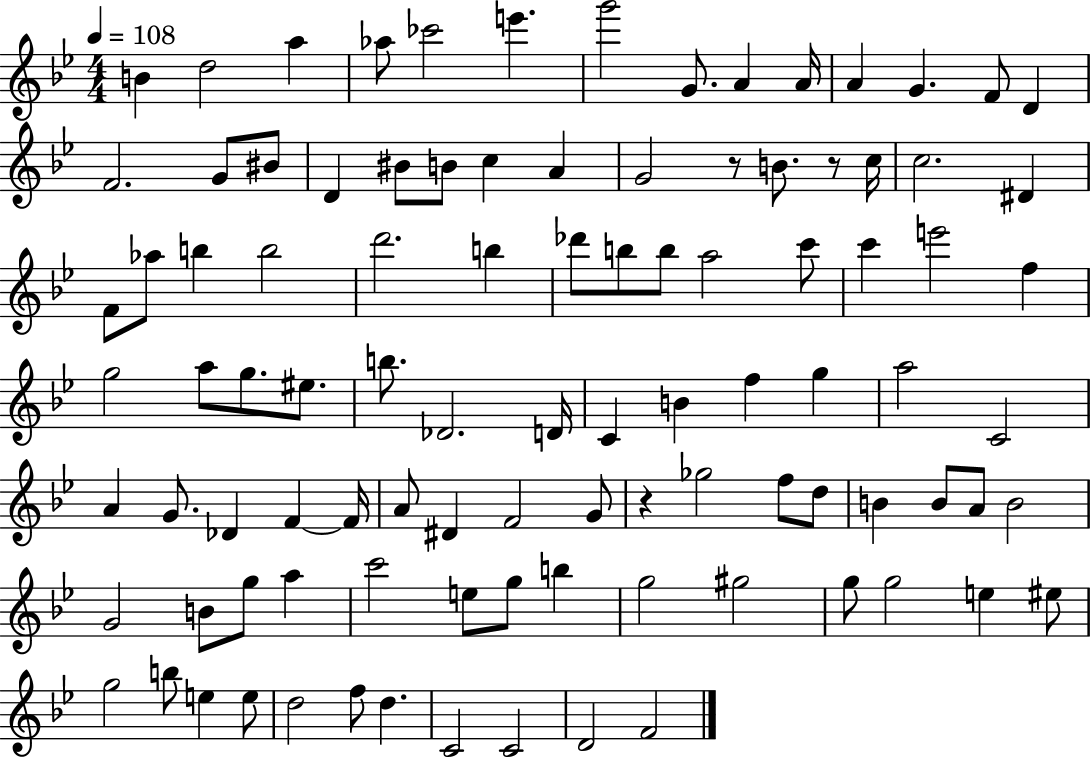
{
  \clef treble
  \numericTimeSignature
  \time 4/4
  \key bes \major
  \tempo 4 = 108
  b'4 d''2 a''4 | aes''8 ces'''2 e'''4. | g'''2 g'8. a'4 a'16 | a'4 g'4. f'8 d'4 | \break f'2. g'8 bis'8 | d'4 bis'8 b'8 c''4 a'4 | g'2 r8 b'8. r8 c''16 | c''2. dis'4 | \break f'8 aes''8 b''4 b''2 | d'''2. b''4 | des'''8 b''8 b''8 a''2 c'''8 | c'''4 e'''2 f''4 | \break g''2 a''8 g''8. eis''8. | b''8. des'2. d'16 | c'4 b'4 f''4 g''4 | a''2 c'2 | \break a'4 g'8. des'4 f'4~ f'16 | a'8 dis'4 f'2 g'8 | r4 ges''2 f''8 d''8 | b'4 b'8 a'8 b'2 | \break g'2 b'8 g''8 a''4 | c'''2 e''8 g''8 b''4 | g''2 gis''2 | g''8 g''2 e''4 eis''8 | \break g''2 b''8 e''4 e''8 | d''2 f''8 d''4. | c'2 c'2 | d'2 f'2 | \break \bar "|."
}